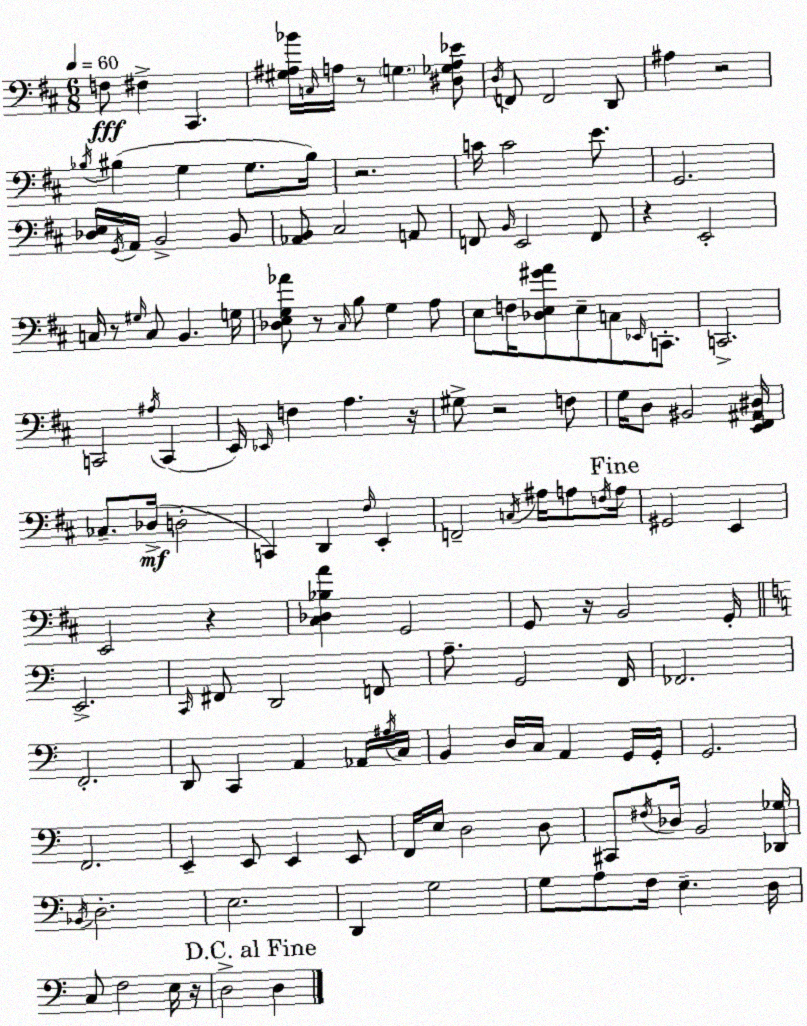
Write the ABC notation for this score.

X:1
T:
M:6/8
L:1/8
Q:1/4=60
K:D clef=bass
!fff!=F, !accent!^F,2 C,,3 | [^G,^A,_B]/2 {=C,/2} =A,/2 z =G,3 [^D,_G,=A,_E] | {/D,/2} =F,, =F,,4 D,, | ^A,2 z4 |
{/_B,/2} (^B,2 G,2 G,3/2 ^B,/2) | z6 | =C/2 =C4 E3/2 | G,,6 |
[_D,E,]/2 {/G,,/2} A,,/2 !accent!B,,4 B,, | [_A,,B,,] C,4 =A,, | =F,, {B,,/2} E,,4 =F,, | z2 .E,,4 |
=C,/2 z {^G,/2} =C, B,,3 =G,/2 | [_D,E,G,_A] z {C,/2} B, G,2 =A, | E, =F,/2 [_D,E,^GA] !tenuto!E, =C, {_E,,/2} .=C,,3/2 | !accent!=C,,6 |
=C,,4 {/^A,/2} (=C,,2 | E,,/2) {_E,,/2} =F,2 A,3 z/2 | !accent!^G, z4 =F, | G,/2 D, ^B,,4 [E,,F,,^A,,^D,]/2 |
!tenuto!_C,3/2 (!mf!!accent!_D,/2 .=D,4 | =C,,2) D,,2 {F,/2} .E,,2 | !tenuto!=F,,4 {/=C,/2} ^A,/2 =A, {/=F,/2} =A,/2 "^Fine"| ^G,,4 E,,2 |
E,,4 z2 | [C,_D,_B,A]2 G,,4 | G,, z/2 B,,4 .G,,/2 ||
K:C clef=bass
!accent!E,,6 | {C,,/2} ^F,, D,,4 =F,, | !tenuto!A,3/2 G,,4 F,,/2 | _F,,6 |
.F,,6 | D,, C,,2 A,,2 _A,,/2 {/^A,/2} C,/2 | B,,2 D,/2 C,/2 A,,2 G,,/2 .G,,/2 | G,,6 |
F,,6 | !tenuto!E,,2 E,, E,,2 E,, | F,,/2 E,/2 D,4 D, | ^C,, {/^F,/2} _D,/2 B,,4 [_D,,_G,]/2 |
{/_B,,/2} .D,6 | E,6 | D,,2 G,4 | G, A, F,/2 !tenuto!E,3 D,/2 |
C, F,4 E,/2 z/2 | !accent!D,4 D,2 "^D.C. al Fine"|]